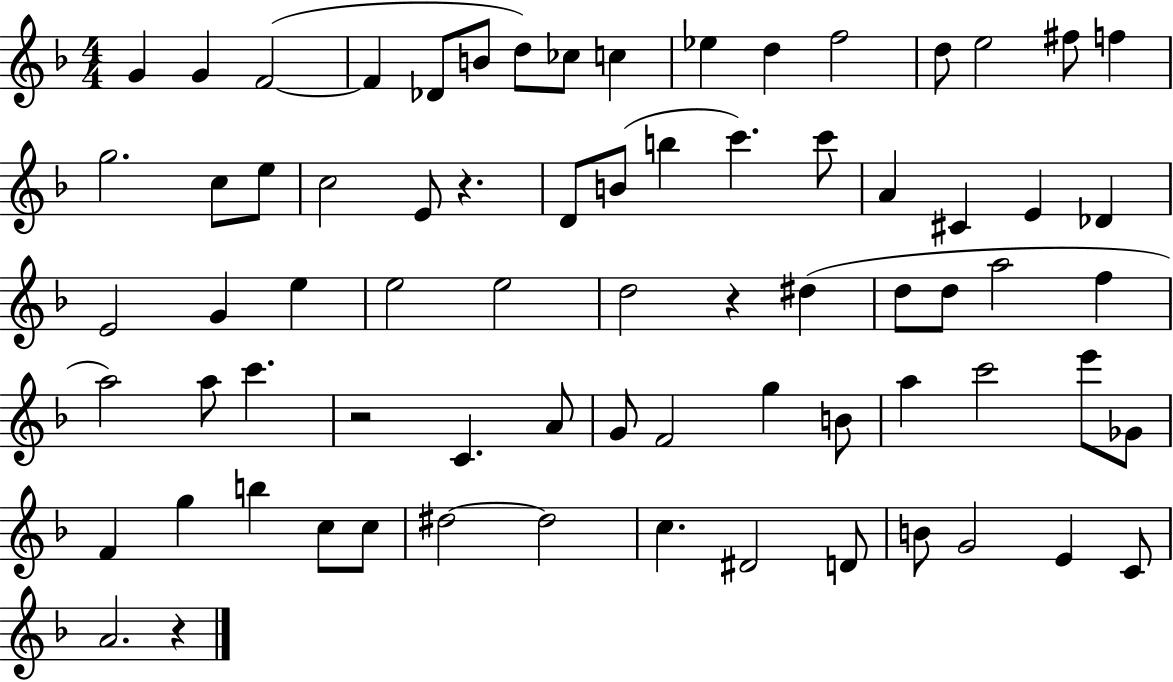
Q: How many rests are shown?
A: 4